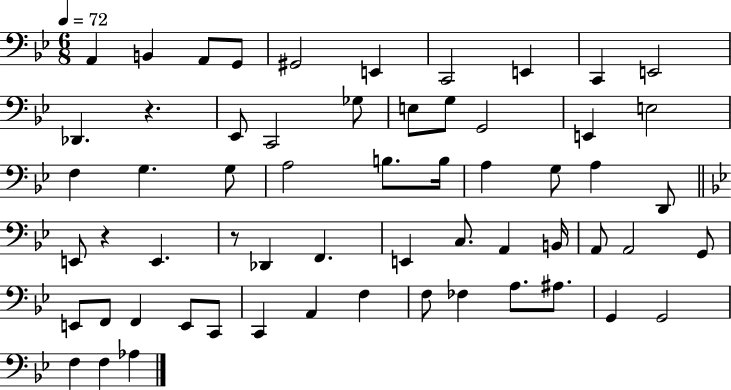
A2/q B2/q A2/e G2/e G#2/h E2/q C2/h E2/q C2/q E2/h Db2/q. R/q. Eb2/e C2/h Gb3/e E3/e G3/e G2/h E2/q E3/h F3/q G3/q. G3/e A3/h B3/e. B3/s A3/q G3/e A3/q D2/e E2/e R/q E2/q. R/e Db2/q F2/q. E2/q C3/e. A2/q B2/s A2/e A2/h G2/e E2/e F2/e F2/q E2/e C2/e C2/q A2/q F3/q F3/e Fb3/q A3/e. A#3/e. G2/q G2/h F3/q F3/q Ab3/q